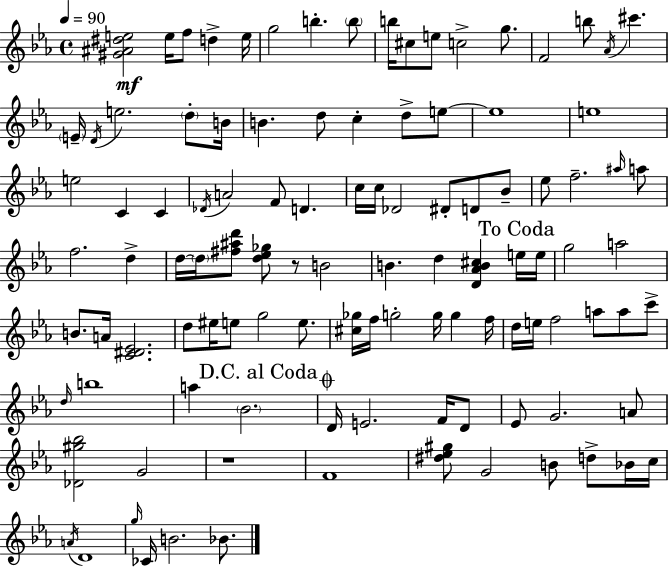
[G#4,A#4,D#5,E5]/h E5/s F5/e D5/q E5/s G5/h B5/q. B5/e B5/s C#5/e E5/e C5/h G5/e. F4/h B5/e {Ab4/s} C#6/q. E4/s {D4/s} E5/h. D5/e B4/s B4/q. D5/e C5/q D5/e E5/e E5/w E5/w E5/h C4/q C4/q {Db4/s} A4/h F4/e D4/q. C5/s C5/s Db4/h D#4/e D4/e Bb4/e Eb5/e F5/h. {A#5/s} A5/e F5/h. D5/q D5/s D5/s [F#5,A#5,D6]/e [D5,Eb5,Gb5]/e R/e B4/h B4/q. D5/q [D4,Ab4,B4,C#5]/q E5/s E5/s G5/h A5/h B4/e. A4/s [C4,D#4,Eb4]/h. D5/e E#5/s E5/e G5/h E5/e. [C#5,Gb5]/s F5/s G5/h G5/s G5/q F5/s D5/s E5/s F5/h A5/e A5/e C6/e {D5/s} B5/w A5/q Bb4/h. D4/s E4/h. F4/s D4/e Eb4/e G4/h. A4/e [Db4,G#5,Bb5]/h G4/h R/w F4/w [D#5,Eb5,G#5]/e G4/h B4/e D5/e Bb4/s C5/s {A4/s} D4/w {G5/s} Cb4/s B4/h. Bb4/e.